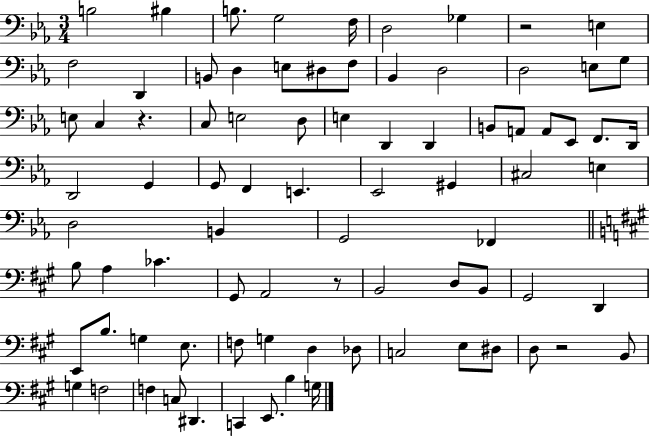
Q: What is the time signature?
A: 3/4